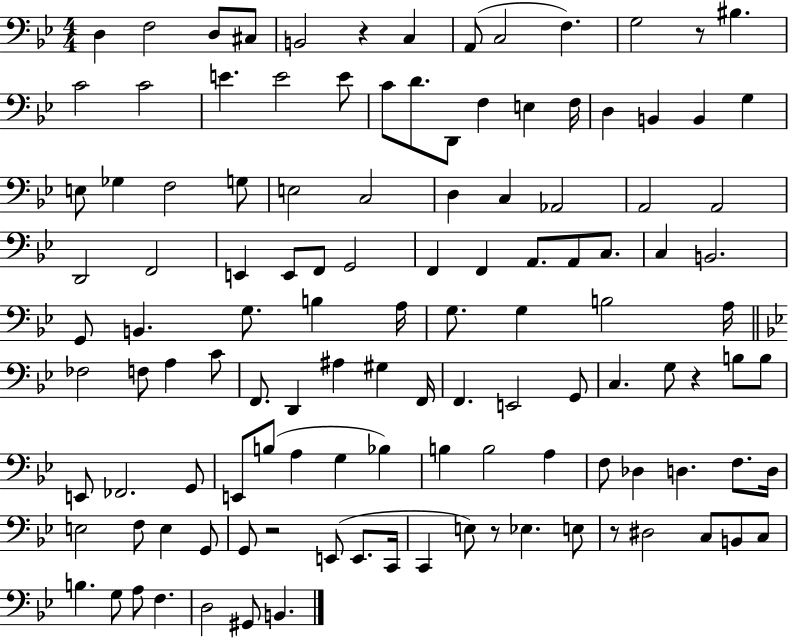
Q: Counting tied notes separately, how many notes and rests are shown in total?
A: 120